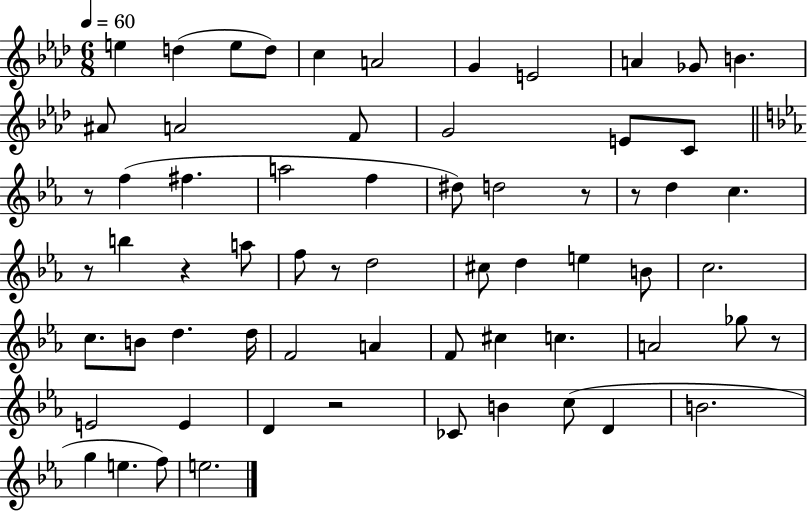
{
  \clef treble
  \numericTimeSignature
  \time 6/8
  \key aes \major
  \tempo 4 = 60
  e''4 d''4( e''8 d''8) | c''4 a'2 | g'4 e'2 | a'4 ges'8 b'4. | \break ais'8 a'2 f'8 | g'2 e'8 c'8 | \bar "||" \break \key c \minor r8 f''4( fis''4. | a''2 f''4 | dis''8) d''2 r8 | r8 d''4 c''4. | \break r8 b''4 r4 a''8 | f''8 r8 d''2 | cis''8 d''4 e''4 b'8 | c''2. | \break c''8. b'8 d''4. d''16 | f'2 a'4 | f'8 cis''4 c''4. | a'2 ges''8 r8 | \break e'2 e'4 | d'4 r2 | ces'8 b'4 c''8( d'4 | b'2. | \break g''4 e''4. f''8) | e''2. | \bar "|."
}